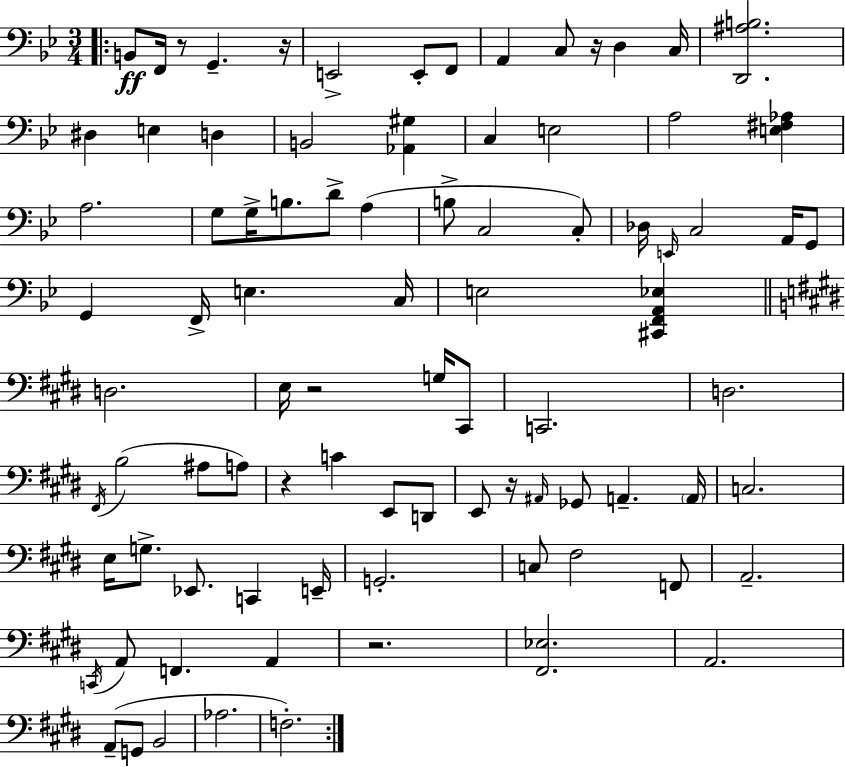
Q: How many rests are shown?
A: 7